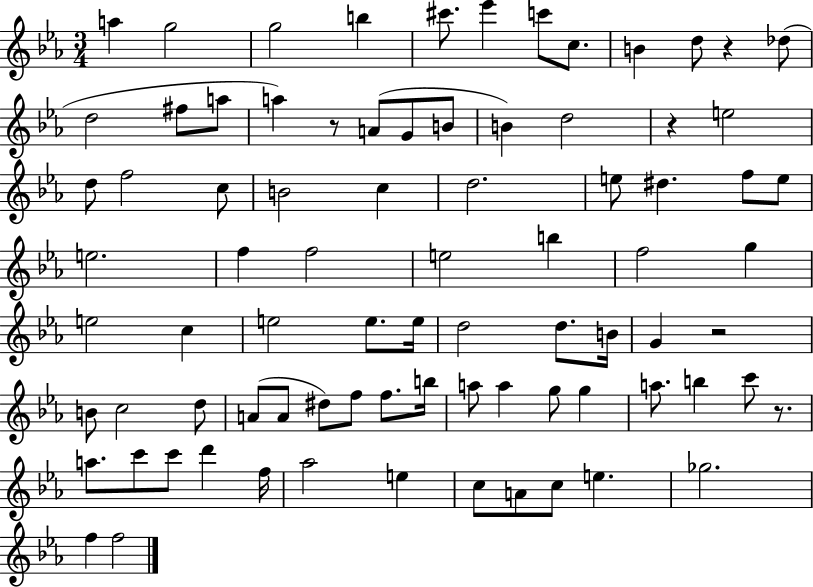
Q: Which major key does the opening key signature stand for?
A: Eb major